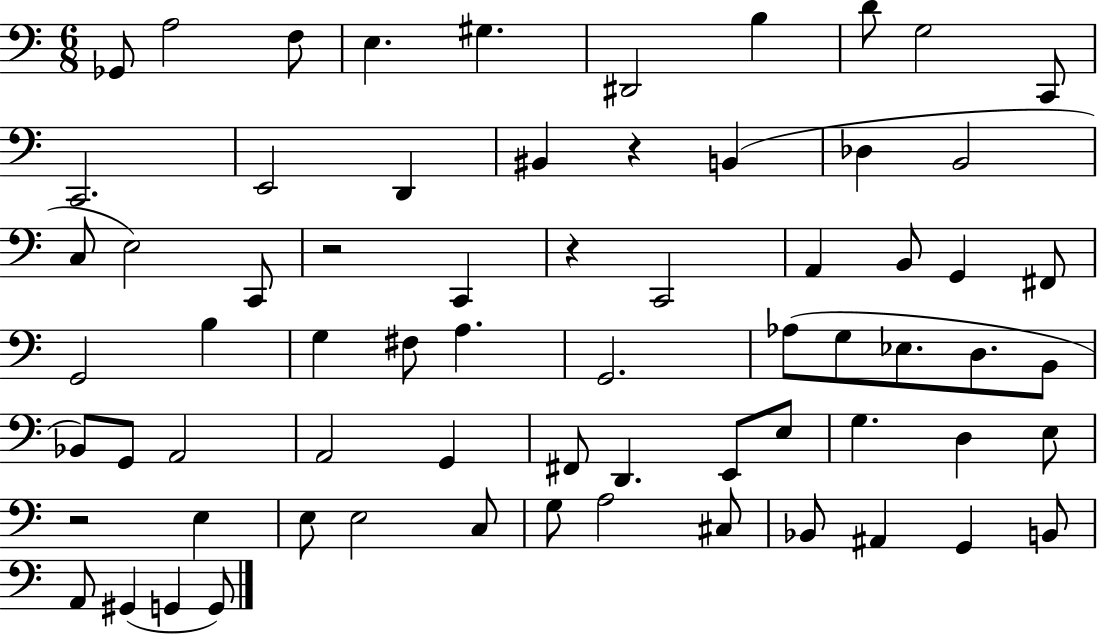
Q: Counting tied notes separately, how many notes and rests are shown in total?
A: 68